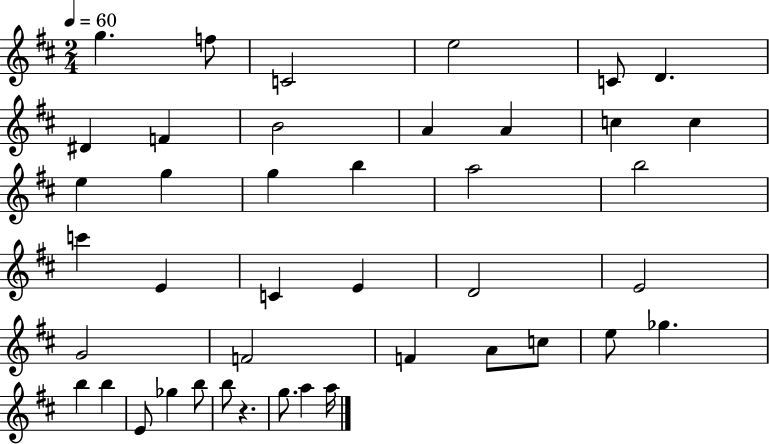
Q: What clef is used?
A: treble